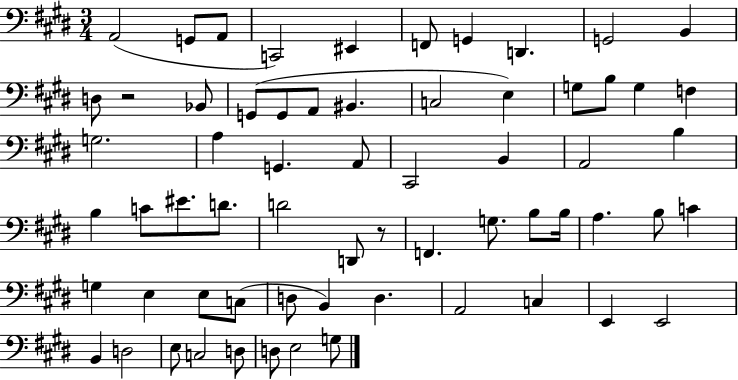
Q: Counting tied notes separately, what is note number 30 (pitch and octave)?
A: B3